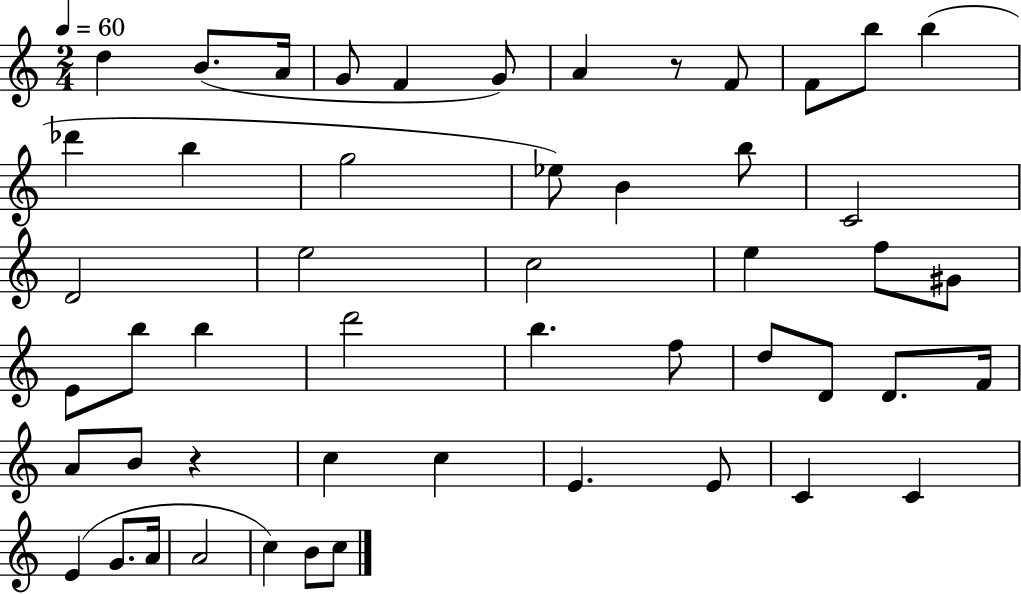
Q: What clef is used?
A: treble